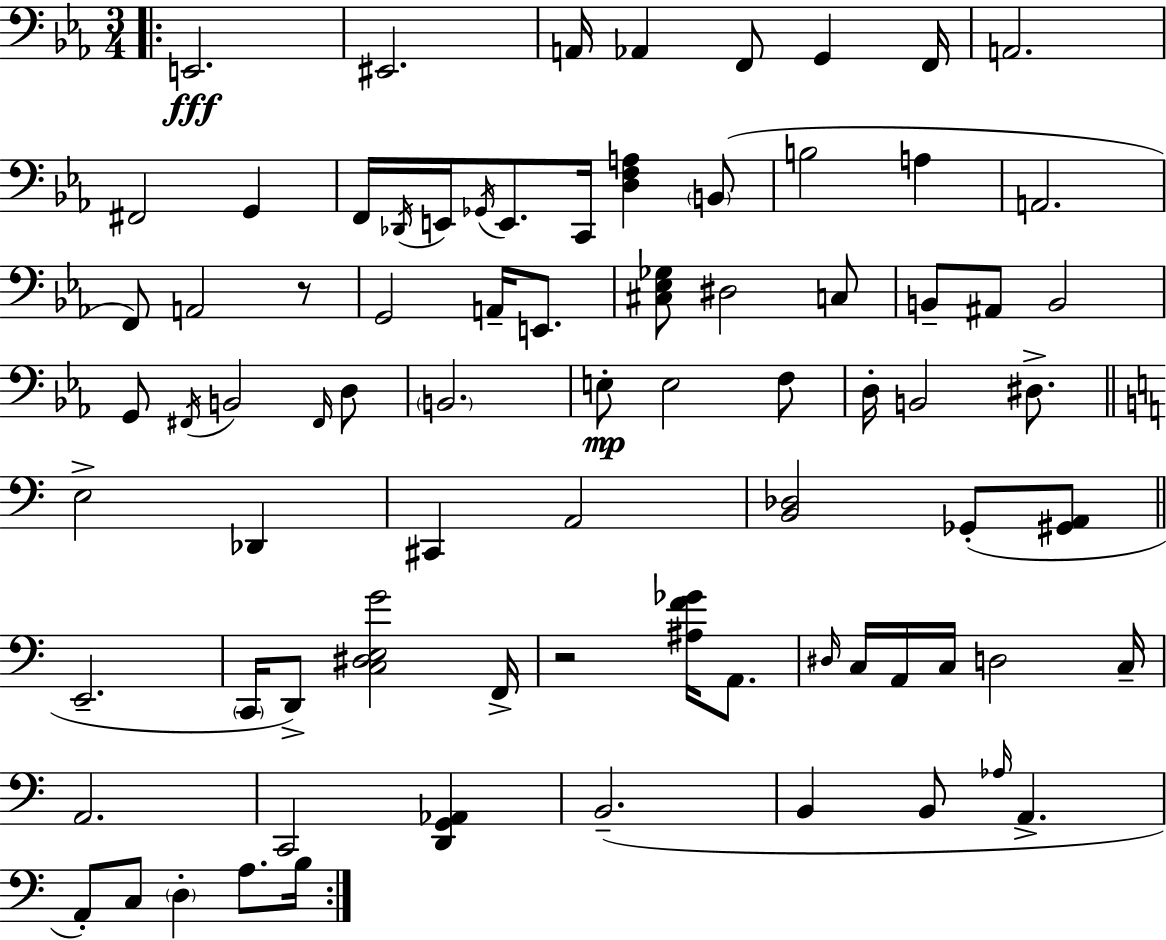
E2/h. E#2/h. A2/s Ab2/q F2/e G2/q F2/s A2/h. F#2/h G2/q F2/s {Db2/s} E2/s {Gb2/s} E2/e. C2/s [D3,F3,A3]/q B2/e B3/h A3/q A2/h. F2/e A2/h R/e G2/h A2/s E2/e. [C#3,Eb3,Gb3]/e D#3/h C3/e B2/e A#2/e B2/h G2/e {F#2/s} B2/h {F#2/s} D3/e B2/h. E3/e E3/h F3/e D3/s B2/h D#3/e. E3/h Db2/q C#2/q A2/h [B2,Db3]/h Gb2/e [G#2,A2]/e E2/h. C2/s D2/e [C3,D#3,E3,G4]/h F2/s R/h [A#3,F4,Gb4]/s A2/e. {D#3/s} C3/s A2/s C3/s D3/h C3/s A2/h. C2/h [D2,G2,Ab2]/q B2/h. B2/q B2/e {Ab3/s} A2/q. A2/e C3/e D3/q A3/e. B3/s